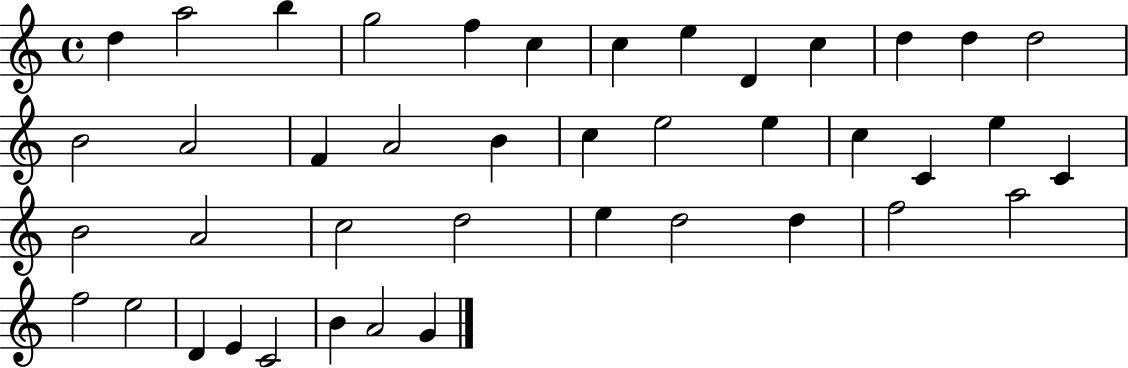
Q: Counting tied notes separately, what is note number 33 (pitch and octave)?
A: F5